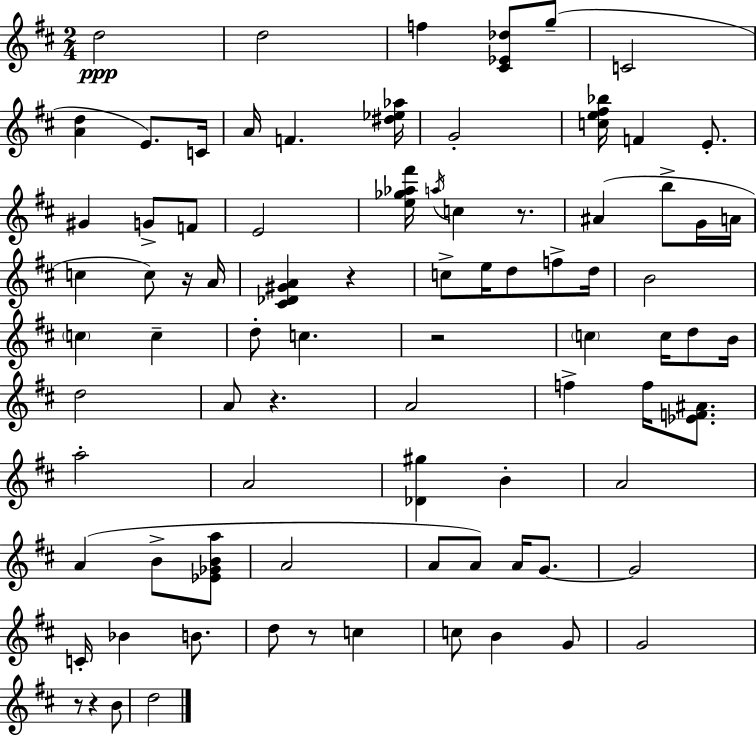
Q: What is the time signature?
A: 2/4